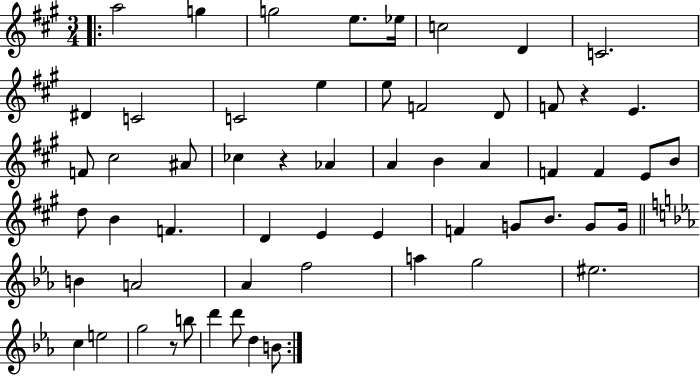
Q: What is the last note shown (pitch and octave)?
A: B4